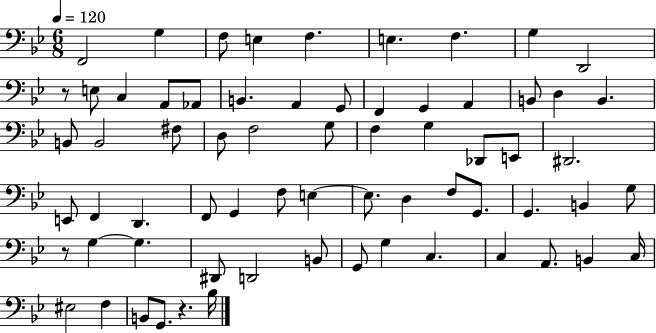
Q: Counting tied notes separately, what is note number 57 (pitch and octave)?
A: A2